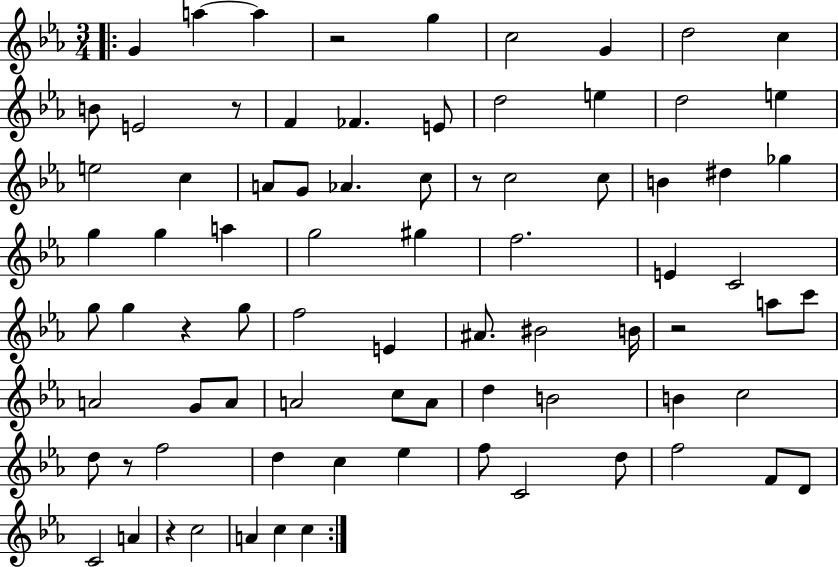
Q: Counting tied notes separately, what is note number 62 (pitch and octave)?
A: F5